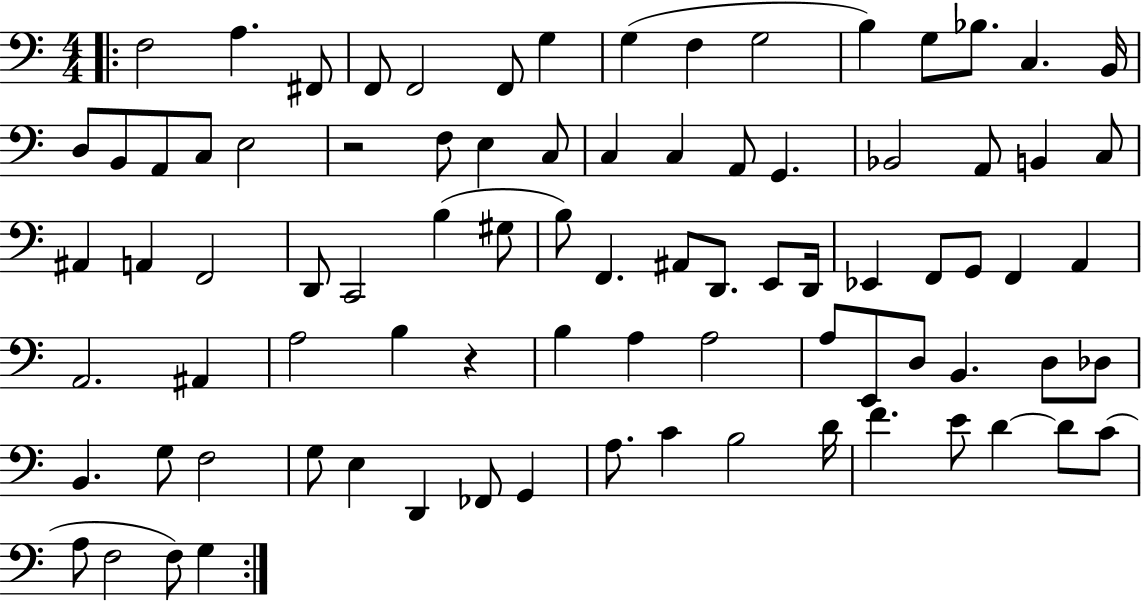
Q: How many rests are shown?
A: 2